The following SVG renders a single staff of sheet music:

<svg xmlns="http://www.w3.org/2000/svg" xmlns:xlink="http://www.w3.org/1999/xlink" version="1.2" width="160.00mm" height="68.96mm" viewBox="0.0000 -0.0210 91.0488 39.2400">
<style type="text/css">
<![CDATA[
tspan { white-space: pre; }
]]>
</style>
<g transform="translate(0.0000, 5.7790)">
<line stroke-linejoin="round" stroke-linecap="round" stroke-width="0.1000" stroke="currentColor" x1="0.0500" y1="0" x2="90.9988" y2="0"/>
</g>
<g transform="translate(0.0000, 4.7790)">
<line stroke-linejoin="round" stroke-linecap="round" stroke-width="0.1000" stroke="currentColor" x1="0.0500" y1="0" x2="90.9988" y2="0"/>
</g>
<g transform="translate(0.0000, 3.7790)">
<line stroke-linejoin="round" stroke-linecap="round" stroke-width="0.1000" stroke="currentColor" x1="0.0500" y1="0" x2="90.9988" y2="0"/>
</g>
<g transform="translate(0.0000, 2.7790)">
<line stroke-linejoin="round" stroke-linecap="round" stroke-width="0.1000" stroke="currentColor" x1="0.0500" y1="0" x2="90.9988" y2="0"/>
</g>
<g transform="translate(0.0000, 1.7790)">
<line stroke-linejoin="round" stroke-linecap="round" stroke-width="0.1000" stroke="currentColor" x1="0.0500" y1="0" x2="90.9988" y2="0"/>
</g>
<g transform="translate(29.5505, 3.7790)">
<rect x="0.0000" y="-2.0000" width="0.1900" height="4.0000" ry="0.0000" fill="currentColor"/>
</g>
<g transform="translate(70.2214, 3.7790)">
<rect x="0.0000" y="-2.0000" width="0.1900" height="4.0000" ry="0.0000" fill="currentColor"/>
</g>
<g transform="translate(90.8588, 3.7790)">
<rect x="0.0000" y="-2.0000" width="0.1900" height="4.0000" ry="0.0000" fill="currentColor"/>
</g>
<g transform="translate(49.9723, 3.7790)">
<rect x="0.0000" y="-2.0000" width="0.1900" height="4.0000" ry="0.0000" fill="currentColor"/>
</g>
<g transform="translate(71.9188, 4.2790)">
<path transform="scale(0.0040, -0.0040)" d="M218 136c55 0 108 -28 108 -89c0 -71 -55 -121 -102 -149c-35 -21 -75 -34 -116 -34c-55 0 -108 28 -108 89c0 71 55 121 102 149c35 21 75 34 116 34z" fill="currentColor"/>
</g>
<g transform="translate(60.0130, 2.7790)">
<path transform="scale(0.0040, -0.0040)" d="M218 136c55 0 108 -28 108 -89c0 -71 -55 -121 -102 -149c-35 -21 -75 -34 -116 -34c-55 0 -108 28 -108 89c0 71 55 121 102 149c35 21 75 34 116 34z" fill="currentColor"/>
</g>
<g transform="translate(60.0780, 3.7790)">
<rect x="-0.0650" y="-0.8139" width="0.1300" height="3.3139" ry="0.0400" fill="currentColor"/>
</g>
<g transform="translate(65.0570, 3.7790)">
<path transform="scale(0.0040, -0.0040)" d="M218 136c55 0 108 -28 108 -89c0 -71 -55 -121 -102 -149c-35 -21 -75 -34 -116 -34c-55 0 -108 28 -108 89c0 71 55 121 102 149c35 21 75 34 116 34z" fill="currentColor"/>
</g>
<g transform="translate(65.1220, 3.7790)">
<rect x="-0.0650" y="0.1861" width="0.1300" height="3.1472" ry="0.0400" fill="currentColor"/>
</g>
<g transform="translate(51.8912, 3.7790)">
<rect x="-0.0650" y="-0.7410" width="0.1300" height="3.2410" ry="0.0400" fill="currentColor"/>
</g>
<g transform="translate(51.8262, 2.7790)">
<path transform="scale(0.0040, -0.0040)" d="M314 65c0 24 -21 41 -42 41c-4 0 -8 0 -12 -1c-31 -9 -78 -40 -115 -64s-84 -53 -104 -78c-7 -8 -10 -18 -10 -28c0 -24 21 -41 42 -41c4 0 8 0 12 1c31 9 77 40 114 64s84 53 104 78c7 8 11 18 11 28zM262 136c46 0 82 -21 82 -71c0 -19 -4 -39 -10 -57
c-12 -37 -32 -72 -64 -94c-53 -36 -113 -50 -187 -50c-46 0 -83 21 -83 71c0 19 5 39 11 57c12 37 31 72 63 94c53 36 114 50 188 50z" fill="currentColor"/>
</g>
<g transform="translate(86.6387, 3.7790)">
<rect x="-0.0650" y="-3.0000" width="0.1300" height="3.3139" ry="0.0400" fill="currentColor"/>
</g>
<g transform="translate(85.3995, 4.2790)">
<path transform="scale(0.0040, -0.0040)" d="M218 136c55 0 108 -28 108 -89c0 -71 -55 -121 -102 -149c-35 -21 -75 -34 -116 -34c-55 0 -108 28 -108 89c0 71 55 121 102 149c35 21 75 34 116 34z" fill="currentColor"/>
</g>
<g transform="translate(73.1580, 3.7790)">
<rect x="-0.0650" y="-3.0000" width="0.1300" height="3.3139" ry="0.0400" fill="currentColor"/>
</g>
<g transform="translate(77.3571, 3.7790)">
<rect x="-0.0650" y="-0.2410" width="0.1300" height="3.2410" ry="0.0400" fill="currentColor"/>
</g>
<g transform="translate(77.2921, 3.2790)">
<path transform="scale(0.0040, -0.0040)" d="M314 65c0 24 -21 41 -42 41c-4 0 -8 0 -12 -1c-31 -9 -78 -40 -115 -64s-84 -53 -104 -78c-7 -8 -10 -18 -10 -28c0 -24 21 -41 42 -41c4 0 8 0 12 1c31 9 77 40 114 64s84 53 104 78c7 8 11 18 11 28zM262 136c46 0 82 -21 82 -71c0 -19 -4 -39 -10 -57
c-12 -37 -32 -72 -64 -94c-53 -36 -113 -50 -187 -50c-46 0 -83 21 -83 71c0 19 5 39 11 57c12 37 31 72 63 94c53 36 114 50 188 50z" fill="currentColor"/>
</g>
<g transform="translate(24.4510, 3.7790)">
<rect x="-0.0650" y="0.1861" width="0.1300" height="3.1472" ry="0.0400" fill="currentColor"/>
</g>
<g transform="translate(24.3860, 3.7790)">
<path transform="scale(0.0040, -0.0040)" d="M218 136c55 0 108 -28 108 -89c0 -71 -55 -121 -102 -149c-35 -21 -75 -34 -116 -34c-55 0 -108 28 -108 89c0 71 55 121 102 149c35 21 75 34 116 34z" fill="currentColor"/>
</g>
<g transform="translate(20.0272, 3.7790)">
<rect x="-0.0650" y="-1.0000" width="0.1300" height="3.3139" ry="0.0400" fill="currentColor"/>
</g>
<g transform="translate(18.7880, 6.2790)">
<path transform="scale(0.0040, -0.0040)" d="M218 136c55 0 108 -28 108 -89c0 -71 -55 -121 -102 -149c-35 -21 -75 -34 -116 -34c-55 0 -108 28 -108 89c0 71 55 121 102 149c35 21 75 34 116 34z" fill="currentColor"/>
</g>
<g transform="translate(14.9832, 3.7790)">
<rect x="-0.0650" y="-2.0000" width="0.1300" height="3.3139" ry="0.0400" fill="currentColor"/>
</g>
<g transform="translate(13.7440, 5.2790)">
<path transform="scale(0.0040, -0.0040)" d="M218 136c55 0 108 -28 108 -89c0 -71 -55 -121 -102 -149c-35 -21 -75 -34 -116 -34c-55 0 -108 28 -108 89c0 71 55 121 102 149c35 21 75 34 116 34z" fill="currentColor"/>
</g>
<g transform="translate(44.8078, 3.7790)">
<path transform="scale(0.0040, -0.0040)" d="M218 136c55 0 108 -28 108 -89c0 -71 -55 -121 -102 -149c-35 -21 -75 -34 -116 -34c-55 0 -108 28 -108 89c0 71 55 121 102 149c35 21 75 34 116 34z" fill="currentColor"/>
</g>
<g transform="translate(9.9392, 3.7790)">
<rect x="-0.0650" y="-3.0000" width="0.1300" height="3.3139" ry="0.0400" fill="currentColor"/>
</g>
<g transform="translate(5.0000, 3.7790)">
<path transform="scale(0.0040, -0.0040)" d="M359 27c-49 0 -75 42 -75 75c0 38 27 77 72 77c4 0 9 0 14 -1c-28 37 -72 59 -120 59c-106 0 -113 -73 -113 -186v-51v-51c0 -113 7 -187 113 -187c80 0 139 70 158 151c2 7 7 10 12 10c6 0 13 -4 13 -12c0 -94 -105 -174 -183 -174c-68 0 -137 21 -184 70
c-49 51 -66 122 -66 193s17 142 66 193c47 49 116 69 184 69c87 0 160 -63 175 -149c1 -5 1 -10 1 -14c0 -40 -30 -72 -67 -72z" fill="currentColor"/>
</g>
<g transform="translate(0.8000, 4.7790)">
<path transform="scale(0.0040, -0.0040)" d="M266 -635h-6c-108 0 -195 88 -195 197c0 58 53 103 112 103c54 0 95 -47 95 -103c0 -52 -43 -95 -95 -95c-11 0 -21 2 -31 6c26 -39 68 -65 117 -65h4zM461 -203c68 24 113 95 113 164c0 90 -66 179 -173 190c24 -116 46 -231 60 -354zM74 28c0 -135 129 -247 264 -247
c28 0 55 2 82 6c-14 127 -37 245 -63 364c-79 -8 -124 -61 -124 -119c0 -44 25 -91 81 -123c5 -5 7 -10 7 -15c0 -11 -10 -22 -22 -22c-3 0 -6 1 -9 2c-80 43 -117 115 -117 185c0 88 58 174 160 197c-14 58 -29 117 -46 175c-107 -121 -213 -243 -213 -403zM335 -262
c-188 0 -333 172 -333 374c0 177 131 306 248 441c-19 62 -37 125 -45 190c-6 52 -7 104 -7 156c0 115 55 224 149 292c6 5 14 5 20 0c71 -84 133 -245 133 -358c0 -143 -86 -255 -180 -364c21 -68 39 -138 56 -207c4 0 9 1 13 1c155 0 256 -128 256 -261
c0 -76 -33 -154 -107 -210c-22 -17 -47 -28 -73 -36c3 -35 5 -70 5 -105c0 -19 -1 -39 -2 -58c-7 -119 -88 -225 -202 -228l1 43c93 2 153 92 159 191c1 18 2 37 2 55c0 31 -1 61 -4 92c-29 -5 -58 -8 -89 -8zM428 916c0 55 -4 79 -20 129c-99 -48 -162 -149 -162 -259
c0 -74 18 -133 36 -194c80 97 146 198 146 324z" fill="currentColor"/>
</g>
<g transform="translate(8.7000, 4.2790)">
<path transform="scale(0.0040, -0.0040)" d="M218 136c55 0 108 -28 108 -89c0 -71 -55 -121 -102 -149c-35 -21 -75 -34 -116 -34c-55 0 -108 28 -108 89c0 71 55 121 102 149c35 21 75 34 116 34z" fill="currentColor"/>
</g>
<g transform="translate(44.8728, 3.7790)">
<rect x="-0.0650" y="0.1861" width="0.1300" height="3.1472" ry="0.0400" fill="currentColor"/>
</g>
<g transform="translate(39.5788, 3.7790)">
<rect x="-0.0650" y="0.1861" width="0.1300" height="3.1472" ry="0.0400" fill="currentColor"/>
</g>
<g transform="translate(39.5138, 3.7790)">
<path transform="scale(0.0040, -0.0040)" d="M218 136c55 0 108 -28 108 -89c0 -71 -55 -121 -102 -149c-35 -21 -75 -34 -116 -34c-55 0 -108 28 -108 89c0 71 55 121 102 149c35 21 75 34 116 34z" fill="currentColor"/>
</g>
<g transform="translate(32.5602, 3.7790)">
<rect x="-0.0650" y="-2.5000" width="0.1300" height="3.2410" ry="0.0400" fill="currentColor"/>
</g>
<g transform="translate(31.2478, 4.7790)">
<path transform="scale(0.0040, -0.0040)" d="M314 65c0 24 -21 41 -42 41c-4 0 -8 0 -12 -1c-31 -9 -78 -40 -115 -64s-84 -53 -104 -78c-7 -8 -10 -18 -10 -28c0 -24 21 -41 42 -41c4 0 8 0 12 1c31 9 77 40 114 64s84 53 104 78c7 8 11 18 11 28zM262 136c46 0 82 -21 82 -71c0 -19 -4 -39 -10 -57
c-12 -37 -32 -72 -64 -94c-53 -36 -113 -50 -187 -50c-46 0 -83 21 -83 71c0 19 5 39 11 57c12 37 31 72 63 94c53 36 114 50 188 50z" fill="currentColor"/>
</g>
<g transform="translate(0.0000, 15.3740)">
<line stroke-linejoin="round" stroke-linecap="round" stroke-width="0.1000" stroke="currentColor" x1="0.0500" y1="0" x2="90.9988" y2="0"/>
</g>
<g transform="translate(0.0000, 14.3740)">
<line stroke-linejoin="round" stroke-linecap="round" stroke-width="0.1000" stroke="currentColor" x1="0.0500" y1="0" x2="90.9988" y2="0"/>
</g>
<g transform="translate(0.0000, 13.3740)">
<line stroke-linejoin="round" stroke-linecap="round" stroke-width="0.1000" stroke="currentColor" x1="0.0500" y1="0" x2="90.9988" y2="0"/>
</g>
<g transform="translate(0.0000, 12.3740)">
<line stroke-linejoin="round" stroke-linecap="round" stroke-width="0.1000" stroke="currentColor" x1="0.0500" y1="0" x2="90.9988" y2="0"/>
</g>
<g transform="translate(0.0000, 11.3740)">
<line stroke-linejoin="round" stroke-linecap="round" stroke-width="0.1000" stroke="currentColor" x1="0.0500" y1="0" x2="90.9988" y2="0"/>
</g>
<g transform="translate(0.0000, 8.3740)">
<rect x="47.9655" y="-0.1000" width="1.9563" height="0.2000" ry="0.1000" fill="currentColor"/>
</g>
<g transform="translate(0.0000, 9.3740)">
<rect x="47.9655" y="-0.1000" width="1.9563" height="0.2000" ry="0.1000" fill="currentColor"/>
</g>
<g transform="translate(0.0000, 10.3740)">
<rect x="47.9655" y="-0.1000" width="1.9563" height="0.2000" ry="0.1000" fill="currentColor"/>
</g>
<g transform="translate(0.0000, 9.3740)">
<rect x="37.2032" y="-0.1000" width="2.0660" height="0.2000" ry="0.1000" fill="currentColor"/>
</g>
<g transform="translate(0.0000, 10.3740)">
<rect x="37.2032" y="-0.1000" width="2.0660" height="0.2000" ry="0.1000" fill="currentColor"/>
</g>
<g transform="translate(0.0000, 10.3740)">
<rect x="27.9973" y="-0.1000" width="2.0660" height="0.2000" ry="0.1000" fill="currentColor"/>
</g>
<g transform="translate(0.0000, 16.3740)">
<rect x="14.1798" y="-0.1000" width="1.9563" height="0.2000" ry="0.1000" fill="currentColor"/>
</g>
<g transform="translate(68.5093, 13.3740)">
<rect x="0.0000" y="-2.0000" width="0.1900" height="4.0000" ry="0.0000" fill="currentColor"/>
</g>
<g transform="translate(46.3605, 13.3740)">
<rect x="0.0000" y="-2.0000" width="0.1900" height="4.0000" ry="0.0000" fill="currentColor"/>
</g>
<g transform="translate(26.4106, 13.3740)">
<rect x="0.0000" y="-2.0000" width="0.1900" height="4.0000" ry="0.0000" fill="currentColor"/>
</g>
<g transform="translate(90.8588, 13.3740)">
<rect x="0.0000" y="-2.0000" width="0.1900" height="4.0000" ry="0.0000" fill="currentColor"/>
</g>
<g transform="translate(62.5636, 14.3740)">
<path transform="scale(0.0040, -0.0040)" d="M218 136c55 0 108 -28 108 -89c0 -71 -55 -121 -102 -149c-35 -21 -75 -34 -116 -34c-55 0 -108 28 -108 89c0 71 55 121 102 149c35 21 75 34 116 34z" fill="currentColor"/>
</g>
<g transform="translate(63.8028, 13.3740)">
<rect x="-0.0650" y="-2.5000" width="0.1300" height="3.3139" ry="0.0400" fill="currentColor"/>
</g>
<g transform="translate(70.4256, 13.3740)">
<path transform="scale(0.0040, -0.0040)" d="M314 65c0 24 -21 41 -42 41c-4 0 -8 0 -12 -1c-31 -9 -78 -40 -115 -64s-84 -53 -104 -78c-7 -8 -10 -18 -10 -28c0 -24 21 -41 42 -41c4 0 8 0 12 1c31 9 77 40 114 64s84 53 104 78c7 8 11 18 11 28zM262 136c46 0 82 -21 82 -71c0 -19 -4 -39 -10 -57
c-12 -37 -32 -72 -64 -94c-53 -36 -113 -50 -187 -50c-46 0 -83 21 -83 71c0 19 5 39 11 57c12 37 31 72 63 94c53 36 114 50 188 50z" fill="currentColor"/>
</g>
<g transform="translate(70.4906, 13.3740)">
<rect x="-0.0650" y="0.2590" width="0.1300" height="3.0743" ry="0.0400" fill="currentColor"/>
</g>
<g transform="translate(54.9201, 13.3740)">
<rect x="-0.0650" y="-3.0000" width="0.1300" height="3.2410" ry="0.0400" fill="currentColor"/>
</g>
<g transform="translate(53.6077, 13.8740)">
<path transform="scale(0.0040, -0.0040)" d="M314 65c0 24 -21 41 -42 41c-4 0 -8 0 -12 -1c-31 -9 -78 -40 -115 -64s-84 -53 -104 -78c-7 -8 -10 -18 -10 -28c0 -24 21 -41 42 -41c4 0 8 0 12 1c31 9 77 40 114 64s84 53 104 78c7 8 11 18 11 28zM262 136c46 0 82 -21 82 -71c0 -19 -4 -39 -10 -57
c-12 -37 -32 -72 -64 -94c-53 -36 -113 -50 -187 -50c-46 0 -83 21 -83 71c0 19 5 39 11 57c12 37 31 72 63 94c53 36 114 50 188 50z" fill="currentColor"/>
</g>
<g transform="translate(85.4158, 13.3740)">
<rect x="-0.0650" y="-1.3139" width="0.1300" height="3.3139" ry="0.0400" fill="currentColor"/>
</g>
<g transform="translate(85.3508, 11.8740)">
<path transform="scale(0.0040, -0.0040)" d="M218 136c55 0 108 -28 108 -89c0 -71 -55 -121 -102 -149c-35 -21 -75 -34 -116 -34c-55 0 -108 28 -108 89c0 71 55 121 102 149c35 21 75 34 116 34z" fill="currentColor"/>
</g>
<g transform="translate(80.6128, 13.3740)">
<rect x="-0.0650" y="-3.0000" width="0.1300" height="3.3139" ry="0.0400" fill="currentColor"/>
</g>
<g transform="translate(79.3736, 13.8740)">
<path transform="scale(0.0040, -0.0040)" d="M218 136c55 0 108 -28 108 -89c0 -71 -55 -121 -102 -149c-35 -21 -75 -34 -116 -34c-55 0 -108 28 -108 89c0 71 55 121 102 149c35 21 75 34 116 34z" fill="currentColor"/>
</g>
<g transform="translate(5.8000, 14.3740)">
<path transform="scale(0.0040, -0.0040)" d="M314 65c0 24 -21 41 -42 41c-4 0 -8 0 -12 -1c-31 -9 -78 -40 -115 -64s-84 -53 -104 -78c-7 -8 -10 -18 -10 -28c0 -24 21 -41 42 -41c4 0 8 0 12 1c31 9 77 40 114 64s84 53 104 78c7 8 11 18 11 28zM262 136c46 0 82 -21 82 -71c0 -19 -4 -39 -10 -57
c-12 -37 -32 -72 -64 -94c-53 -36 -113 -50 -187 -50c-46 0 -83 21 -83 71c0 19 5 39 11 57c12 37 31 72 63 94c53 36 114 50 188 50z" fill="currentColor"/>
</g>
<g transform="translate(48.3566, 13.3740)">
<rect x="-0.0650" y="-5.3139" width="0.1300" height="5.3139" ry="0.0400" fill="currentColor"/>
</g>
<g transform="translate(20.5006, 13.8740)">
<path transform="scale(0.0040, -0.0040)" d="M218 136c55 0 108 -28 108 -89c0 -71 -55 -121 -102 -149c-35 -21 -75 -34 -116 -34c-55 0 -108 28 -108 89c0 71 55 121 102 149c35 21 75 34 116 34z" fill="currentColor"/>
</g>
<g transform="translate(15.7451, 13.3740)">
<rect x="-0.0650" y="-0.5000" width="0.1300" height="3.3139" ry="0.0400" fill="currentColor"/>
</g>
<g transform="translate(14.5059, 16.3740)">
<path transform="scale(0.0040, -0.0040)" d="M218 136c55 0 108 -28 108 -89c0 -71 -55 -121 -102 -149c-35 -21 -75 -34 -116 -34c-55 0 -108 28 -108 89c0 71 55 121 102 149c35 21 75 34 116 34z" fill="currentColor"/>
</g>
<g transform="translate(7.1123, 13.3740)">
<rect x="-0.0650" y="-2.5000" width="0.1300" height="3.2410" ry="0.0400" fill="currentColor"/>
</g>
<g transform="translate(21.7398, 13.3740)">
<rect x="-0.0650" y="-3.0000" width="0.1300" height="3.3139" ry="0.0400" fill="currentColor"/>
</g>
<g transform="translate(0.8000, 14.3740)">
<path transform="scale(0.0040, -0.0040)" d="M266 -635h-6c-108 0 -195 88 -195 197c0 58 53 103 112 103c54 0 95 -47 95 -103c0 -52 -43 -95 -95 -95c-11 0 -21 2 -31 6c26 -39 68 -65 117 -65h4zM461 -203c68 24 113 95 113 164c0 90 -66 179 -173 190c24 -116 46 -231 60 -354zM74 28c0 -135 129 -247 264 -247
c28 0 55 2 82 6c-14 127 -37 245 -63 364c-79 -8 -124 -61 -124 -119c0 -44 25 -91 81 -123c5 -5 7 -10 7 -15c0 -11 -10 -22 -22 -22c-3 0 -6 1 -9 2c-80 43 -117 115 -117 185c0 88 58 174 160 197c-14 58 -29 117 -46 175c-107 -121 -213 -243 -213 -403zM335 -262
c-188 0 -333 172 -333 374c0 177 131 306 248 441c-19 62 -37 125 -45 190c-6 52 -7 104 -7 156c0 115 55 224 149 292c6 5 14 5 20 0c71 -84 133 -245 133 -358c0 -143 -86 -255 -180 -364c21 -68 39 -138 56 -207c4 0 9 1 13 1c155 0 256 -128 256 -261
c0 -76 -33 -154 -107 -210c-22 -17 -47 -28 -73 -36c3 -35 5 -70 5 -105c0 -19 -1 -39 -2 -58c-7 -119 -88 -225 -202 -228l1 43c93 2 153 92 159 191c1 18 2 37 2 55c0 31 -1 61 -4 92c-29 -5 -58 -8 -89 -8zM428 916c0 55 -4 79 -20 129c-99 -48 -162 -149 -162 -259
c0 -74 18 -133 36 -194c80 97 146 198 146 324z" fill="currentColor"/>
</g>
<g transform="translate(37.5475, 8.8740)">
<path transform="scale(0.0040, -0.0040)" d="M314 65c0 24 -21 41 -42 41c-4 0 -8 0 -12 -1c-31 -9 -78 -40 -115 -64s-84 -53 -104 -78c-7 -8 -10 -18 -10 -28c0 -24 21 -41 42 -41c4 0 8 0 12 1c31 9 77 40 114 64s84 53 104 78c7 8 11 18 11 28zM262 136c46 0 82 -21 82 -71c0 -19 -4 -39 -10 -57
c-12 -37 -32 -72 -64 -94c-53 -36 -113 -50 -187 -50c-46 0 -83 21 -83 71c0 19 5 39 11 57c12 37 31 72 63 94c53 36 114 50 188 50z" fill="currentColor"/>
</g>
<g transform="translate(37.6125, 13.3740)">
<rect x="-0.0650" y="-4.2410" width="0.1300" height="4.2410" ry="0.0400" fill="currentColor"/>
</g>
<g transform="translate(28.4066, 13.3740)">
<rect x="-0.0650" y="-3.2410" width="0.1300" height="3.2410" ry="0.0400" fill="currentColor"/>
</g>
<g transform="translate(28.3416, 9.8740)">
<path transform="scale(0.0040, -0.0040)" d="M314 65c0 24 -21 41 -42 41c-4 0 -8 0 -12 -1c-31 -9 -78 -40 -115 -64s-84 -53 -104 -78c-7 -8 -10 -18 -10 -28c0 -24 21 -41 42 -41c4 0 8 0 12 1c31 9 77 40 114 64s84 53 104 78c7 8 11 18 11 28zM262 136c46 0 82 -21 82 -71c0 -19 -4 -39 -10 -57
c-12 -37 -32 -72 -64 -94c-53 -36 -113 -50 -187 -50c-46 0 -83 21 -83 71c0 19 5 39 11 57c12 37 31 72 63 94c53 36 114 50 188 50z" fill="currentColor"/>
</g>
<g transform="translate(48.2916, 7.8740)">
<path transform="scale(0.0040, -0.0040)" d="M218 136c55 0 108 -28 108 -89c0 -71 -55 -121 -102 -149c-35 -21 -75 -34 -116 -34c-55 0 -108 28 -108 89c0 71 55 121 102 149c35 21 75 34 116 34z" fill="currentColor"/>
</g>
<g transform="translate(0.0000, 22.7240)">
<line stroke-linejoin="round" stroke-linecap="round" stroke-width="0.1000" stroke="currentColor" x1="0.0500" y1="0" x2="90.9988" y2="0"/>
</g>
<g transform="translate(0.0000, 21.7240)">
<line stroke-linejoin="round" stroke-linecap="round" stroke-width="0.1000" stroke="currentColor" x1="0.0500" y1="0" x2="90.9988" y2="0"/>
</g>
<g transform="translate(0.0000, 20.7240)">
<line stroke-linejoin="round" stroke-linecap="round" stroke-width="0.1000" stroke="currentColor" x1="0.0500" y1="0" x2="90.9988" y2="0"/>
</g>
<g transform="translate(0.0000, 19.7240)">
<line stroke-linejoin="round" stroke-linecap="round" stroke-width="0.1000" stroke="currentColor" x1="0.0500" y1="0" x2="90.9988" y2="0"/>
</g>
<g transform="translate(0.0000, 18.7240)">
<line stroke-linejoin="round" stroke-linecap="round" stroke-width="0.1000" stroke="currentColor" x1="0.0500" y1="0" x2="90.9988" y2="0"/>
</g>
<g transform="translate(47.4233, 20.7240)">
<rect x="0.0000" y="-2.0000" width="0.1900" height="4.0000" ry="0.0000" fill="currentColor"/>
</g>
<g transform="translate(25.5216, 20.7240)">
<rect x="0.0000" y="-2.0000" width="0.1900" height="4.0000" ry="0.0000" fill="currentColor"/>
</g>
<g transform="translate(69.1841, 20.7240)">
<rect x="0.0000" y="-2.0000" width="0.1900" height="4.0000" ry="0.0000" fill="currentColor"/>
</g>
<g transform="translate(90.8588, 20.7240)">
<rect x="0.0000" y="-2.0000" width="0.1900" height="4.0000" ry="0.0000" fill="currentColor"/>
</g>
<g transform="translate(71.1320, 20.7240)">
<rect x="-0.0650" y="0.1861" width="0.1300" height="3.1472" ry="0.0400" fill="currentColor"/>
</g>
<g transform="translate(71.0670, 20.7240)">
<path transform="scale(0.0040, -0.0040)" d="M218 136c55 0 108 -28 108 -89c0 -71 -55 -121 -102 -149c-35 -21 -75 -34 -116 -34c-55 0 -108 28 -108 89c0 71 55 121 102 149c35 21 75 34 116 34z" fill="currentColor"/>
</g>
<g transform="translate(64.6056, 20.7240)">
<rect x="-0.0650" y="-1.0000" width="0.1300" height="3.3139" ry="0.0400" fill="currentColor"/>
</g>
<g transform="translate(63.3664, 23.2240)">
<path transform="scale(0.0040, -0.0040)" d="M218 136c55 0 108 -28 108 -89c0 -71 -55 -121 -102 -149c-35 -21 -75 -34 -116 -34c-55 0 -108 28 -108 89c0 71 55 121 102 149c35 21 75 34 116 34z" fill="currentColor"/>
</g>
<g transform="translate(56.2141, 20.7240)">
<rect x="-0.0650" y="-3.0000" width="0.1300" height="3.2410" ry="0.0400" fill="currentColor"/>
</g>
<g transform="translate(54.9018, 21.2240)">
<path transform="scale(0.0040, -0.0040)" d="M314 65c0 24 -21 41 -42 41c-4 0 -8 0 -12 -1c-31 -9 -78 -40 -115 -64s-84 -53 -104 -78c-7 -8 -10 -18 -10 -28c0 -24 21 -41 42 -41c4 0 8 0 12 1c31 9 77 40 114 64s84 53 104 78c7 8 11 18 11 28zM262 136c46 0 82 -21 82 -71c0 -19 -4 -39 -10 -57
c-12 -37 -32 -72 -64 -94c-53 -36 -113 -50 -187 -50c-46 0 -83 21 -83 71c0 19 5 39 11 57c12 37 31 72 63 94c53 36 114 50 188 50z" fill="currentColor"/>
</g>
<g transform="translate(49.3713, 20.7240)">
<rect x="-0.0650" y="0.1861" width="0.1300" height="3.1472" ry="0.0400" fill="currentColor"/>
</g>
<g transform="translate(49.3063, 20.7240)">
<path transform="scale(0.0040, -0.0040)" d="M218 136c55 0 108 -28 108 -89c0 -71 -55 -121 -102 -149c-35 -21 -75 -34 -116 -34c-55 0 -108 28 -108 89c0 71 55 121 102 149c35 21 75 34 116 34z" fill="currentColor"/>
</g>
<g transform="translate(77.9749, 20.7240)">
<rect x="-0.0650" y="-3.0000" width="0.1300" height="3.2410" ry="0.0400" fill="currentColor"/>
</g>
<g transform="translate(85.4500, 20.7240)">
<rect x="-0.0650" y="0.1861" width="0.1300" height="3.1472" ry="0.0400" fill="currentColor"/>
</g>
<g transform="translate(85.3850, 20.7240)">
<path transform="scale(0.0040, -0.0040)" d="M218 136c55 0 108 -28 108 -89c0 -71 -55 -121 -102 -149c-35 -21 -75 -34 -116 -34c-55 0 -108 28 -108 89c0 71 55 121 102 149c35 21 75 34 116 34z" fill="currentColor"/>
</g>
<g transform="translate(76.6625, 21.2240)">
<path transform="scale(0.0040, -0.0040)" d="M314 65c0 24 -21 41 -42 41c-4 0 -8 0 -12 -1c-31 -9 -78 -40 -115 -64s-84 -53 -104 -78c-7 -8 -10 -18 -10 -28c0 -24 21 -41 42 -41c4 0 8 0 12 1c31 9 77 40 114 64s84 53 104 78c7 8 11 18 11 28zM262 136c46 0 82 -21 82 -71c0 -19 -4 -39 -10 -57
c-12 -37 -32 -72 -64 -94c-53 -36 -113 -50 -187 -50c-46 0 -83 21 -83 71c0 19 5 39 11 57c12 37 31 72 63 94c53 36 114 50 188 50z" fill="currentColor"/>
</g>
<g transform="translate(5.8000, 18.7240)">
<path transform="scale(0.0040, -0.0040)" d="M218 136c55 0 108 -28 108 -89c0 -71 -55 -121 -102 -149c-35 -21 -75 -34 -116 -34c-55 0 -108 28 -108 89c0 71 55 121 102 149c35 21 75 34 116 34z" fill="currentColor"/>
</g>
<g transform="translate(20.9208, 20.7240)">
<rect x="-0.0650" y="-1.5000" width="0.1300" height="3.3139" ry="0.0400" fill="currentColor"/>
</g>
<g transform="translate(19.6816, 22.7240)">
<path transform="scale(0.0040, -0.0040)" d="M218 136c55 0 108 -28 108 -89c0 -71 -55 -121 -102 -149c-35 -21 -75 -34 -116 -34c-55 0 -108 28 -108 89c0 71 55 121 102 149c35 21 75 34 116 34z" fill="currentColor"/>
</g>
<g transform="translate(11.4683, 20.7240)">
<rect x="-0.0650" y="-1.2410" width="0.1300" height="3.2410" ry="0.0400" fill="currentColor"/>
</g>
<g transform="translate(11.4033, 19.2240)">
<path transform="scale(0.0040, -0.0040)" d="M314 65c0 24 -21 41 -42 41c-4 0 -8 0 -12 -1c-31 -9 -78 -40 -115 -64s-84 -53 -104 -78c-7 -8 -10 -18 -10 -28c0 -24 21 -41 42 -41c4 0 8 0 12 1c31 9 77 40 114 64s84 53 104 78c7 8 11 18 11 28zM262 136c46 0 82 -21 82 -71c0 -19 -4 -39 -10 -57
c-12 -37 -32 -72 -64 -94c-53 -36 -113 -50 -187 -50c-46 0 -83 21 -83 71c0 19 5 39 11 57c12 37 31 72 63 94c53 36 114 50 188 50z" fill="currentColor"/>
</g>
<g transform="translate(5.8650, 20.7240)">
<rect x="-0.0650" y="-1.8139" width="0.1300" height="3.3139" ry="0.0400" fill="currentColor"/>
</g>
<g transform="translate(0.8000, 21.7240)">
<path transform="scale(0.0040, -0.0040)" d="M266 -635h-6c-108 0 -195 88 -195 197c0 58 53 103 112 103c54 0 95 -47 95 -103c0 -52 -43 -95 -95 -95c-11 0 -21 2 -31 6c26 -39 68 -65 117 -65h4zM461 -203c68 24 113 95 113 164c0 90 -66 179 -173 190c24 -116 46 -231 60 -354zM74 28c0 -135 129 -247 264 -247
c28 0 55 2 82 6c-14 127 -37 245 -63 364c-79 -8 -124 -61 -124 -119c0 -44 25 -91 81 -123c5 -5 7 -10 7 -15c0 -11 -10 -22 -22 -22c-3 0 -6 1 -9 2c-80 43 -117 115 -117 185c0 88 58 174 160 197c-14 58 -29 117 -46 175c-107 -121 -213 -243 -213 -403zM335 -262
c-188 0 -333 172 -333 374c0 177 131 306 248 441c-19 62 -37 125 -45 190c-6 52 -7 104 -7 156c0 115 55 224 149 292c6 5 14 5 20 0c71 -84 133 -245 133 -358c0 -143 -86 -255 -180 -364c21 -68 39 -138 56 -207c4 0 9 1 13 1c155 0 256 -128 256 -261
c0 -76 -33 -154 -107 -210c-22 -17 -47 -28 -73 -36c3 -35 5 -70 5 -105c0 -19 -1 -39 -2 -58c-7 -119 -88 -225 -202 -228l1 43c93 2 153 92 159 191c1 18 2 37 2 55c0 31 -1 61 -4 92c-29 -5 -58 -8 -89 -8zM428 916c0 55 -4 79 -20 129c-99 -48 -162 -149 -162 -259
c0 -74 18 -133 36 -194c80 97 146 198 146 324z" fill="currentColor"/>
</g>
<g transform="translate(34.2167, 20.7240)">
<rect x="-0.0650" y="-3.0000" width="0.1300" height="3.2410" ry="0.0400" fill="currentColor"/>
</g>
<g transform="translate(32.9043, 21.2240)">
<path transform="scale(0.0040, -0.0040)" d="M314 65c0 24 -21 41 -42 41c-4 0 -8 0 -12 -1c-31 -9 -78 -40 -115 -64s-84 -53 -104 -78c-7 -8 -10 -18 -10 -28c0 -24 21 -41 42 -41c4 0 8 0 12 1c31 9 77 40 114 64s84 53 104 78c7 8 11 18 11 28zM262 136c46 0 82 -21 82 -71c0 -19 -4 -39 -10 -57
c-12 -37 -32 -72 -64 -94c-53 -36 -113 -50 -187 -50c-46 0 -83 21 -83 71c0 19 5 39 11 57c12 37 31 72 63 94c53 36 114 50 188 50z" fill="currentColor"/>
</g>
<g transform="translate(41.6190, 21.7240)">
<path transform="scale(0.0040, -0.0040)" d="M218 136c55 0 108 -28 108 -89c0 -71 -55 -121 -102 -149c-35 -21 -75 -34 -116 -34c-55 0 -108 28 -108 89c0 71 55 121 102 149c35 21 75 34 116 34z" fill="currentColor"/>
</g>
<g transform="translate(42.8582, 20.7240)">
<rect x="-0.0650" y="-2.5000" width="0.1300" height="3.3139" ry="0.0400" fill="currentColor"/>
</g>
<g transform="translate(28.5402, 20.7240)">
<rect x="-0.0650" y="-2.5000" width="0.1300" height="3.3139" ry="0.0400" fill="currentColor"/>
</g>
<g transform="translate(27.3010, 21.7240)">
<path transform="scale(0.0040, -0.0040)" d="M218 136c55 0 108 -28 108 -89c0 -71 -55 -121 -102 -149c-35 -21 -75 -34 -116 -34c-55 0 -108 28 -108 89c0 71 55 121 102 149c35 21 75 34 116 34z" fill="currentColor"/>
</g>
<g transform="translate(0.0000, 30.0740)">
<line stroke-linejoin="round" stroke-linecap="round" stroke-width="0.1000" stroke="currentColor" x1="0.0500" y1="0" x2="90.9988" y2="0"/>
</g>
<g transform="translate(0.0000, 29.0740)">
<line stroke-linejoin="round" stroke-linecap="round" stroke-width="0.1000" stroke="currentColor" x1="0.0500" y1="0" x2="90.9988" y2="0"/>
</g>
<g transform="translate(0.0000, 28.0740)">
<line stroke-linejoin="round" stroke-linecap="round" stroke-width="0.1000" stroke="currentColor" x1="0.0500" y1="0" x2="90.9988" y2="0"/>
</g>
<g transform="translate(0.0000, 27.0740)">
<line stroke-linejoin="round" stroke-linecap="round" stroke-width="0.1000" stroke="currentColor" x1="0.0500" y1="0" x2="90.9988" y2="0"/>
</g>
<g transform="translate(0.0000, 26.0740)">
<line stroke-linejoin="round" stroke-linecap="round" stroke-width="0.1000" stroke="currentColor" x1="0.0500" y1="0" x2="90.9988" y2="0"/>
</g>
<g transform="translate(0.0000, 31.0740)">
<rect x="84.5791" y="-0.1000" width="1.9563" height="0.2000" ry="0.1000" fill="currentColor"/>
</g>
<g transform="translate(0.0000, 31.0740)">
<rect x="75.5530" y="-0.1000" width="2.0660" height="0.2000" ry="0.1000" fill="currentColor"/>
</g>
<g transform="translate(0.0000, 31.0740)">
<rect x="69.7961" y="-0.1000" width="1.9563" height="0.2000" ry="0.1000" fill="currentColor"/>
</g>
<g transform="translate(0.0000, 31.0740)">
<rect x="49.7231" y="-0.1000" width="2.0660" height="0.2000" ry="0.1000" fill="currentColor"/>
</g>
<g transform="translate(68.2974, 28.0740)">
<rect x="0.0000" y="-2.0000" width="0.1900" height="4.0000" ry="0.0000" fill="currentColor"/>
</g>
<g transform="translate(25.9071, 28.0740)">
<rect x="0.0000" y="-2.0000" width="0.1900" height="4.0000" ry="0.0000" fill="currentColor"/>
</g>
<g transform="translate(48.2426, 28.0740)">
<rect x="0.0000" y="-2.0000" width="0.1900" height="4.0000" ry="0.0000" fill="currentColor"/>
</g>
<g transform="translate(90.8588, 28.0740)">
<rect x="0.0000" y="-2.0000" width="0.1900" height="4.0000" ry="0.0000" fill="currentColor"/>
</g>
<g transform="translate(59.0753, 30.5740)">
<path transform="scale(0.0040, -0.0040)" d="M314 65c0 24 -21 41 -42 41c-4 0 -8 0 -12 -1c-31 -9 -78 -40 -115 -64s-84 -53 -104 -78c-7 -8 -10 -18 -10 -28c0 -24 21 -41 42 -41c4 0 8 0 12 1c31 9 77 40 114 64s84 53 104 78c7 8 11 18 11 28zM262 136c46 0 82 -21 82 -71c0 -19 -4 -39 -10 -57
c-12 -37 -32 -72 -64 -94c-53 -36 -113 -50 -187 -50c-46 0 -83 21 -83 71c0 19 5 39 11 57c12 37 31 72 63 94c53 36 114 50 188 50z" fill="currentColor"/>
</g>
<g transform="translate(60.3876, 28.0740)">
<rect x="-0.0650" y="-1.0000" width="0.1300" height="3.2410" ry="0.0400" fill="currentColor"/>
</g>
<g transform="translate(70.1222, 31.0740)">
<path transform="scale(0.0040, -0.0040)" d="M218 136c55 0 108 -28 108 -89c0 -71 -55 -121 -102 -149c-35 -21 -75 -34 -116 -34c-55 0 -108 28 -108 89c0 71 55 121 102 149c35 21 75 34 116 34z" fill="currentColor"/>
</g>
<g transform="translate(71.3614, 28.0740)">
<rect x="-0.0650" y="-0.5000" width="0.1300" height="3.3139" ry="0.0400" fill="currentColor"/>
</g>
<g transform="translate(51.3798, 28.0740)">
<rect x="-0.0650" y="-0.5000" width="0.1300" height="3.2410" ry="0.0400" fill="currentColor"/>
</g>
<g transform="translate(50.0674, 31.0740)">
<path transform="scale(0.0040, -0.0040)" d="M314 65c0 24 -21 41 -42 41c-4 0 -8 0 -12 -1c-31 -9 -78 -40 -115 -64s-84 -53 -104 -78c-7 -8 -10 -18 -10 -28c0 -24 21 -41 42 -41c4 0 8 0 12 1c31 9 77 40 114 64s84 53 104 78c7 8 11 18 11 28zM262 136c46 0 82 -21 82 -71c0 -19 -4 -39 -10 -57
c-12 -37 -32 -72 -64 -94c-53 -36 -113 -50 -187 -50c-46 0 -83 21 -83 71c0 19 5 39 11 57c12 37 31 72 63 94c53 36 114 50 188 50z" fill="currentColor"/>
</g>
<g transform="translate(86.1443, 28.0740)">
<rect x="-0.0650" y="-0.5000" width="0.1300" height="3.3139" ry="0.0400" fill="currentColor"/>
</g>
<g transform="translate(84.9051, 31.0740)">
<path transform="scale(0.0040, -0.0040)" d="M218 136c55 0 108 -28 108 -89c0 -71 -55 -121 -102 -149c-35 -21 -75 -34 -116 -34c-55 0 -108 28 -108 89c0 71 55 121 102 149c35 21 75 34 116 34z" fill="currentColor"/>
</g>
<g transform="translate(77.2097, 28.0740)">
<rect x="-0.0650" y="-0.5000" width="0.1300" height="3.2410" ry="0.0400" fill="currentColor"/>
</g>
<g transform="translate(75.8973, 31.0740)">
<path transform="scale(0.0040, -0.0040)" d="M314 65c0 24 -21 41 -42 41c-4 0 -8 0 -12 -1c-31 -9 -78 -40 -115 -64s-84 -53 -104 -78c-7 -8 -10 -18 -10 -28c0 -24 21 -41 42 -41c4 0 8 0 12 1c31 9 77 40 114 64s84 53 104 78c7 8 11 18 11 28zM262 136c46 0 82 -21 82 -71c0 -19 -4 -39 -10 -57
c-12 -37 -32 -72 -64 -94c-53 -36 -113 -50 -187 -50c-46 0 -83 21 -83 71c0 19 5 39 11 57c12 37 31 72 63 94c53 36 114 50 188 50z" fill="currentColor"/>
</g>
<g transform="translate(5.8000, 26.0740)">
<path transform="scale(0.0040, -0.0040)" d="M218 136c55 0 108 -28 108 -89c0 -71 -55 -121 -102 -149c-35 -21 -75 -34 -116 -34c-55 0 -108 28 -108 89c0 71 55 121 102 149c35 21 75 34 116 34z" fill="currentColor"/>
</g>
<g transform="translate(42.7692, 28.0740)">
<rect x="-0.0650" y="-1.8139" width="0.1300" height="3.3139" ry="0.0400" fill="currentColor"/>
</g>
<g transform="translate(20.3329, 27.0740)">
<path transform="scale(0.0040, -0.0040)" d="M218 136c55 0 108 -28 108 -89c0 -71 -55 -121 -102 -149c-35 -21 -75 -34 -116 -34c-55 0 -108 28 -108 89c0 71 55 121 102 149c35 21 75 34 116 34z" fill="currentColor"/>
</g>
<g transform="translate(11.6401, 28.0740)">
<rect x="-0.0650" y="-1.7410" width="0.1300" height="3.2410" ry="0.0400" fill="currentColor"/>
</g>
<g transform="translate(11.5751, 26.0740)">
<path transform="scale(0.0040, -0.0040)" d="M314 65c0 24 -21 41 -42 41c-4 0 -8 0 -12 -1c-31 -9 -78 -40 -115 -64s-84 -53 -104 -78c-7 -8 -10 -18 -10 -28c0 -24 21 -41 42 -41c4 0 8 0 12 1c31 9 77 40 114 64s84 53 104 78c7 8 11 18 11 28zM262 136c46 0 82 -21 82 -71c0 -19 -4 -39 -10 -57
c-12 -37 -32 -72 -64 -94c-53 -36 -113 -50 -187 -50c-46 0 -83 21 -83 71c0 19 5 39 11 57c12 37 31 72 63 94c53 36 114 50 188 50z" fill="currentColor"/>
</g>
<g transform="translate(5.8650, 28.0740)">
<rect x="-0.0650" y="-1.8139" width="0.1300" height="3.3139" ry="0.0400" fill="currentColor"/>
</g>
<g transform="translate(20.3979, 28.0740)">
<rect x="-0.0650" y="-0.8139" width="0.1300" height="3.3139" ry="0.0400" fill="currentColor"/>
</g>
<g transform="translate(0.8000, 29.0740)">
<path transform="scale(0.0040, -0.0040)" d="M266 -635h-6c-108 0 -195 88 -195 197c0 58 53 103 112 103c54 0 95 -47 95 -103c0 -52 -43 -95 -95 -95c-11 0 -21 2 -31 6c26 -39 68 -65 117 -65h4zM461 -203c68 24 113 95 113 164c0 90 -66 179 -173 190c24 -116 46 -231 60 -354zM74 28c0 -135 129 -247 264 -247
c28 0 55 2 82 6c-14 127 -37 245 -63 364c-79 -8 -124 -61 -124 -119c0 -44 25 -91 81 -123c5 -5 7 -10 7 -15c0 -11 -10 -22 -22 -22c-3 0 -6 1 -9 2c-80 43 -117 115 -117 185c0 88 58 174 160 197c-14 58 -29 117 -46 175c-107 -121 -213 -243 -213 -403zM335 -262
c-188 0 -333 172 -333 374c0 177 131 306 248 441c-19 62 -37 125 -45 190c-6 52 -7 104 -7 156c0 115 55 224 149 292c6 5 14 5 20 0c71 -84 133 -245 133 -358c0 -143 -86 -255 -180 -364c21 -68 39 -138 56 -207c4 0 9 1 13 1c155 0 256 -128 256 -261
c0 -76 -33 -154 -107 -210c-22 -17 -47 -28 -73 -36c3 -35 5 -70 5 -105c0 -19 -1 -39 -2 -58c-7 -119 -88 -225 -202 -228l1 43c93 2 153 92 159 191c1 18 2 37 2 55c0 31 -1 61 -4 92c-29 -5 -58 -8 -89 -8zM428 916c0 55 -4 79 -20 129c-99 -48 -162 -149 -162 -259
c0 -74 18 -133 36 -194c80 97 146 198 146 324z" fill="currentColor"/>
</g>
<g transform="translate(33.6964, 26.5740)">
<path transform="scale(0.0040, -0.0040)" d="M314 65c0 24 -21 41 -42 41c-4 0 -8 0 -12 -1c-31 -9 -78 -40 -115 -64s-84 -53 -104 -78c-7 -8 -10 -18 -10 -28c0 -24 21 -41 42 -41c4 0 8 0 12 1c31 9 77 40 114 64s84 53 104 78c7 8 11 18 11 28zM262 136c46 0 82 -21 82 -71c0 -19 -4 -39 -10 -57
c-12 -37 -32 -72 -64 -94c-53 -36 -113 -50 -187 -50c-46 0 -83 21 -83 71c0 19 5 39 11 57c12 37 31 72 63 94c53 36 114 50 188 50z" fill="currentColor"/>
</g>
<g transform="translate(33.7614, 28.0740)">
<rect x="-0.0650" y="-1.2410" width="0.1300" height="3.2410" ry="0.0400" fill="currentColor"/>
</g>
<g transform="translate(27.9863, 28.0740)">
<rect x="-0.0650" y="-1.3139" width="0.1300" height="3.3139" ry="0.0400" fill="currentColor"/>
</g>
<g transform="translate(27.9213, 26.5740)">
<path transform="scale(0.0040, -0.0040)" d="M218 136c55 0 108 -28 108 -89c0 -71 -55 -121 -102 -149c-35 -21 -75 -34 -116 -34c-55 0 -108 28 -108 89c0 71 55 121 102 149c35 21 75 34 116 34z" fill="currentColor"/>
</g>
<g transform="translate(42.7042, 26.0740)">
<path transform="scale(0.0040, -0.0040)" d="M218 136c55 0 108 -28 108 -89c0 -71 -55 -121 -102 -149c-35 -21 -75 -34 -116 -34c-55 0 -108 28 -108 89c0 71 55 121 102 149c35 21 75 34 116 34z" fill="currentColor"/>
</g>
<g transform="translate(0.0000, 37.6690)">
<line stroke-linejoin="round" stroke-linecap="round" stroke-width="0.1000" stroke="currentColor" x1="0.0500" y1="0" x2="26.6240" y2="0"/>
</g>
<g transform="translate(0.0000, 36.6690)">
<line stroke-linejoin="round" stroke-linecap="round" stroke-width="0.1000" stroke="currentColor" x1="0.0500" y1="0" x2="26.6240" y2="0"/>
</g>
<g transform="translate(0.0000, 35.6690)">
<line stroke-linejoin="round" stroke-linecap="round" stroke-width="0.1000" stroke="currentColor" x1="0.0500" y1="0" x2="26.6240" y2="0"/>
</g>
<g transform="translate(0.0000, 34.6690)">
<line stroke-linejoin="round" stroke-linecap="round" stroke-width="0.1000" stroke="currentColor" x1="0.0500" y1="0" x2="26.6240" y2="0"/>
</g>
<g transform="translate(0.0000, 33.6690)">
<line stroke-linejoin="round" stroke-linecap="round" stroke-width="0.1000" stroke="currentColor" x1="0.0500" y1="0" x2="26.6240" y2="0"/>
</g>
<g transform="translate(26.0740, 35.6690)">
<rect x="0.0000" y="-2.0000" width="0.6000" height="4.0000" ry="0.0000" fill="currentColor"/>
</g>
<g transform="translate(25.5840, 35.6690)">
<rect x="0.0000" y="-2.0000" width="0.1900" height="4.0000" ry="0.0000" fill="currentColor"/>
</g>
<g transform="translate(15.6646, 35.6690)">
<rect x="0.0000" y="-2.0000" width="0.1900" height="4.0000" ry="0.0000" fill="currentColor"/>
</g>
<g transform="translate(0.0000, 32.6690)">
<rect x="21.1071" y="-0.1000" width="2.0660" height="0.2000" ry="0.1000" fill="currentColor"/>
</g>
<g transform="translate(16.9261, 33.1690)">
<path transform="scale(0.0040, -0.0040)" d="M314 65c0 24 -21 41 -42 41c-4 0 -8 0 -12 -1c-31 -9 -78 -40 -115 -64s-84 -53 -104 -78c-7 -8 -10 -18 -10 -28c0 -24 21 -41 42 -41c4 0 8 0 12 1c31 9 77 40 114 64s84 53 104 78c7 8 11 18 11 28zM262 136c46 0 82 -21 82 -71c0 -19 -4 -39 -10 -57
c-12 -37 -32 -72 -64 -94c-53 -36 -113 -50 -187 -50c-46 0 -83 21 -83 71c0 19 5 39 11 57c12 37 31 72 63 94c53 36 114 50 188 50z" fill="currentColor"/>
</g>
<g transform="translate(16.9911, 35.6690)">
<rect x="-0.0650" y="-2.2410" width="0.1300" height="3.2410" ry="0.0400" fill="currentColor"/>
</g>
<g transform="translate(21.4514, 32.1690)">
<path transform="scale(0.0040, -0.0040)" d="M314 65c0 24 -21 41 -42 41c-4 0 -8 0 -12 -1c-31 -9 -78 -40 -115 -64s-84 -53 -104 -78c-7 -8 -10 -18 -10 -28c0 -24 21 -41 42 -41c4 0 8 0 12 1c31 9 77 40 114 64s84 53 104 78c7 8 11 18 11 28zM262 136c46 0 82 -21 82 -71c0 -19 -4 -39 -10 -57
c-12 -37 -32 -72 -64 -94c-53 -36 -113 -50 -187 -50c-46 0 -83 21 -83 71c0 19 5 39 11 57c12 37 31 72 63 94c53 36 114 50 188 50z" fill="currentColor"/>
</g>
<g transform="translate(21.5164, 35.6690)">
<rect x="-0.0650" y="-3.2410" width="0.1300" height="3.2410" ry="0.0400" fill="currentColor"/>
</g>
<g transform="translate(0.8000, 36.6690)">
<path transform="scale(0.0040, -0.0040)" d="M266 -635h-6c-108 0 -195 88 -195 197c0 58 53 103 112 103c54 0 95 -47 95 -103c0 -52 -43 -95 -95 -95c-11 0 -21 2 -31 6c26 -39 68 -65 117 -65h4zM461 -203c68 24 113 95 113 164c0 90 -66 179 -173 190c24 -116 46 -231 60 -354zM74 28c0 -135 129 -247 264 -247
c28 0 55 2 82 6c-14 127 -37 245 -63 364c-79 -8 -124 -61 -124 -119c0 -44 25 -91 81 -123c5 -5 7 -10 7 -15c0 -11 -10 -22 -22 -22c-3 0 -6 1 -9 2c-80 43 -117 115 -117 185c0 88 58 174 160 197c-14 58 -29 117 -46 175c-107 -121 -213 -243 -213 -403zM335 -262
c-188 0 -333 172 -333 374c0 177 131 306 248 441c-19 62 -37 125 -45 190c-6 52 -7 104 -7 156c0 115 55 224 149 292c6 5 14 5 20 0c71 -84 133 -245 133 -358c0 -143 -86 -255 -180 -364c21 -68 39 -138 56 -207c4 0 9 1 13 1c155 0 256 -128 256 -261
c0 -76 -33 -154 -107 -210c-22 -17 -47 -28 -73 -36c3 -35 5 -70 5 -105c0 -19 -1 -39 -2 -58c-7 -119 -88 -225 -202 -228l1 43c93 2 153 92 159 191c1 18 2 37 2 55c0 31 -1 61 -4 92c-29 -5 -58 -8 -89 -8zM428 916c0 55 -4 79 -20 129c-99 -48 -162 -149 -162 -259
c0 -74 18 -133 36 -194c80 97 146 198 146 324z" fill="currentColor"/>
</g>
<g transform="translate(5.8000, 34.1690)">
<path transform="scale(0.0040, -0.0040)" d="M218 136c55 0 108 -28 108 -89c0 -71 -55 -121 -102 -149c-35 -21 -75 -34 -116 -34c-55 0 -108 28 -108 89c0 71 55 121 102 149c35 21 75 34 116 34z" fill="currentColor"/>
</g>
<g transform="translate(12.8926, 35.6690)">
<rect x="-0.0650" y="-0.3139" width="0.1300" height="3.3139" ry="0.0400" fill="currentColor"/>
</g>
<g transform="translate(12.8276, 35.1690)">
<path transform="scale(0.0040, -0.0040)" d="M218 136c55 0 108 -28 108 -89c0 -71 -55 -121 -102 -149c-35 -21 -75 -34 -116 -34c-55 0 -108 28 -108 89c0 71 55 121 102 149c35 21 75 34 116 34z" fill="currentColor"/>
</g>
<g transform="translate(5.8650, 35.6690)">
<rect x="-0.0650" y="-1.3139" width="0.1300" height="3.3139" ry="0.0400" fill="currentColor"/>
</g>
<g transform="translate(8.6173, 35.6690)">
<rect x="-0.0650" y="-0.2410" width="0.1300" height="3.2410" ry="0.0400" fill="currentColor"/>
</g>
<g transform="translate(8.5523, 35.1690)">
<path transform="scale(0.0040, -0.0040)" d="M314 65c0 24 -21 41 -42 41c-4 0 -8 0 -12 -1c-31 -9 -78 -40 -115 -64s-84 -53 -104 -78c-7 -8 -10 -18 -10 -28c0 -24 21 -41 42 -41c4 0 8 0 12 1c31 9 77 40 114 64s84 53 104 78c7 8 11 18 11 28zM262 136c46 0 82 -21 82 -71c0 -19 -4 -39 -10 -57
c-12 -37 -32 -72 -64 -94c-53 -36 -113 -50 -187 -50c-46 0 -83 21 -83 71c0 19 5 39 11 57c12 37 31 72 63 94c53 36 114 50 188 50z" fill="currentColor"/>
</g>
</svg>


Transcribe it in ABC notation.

X:1
T:
M:C
L:1/8
K:C
A2 F2 D2 B2 | G4 B2 B2 | d4 d2 B2 | A2 c4 A2 |
G4 C2 A2 | b4 d'4 | f'2 A4 G2 | B4 A2 e2 |
f2 e4 E2 | G2 A4 G2 | B2 A4 D2 | B2 A4 B2 |
f2 f4 d2 | e2 e4 f2 | C4 D4 | C2 C4 C2 |
e2 c4 c2 | g4 b4 |]